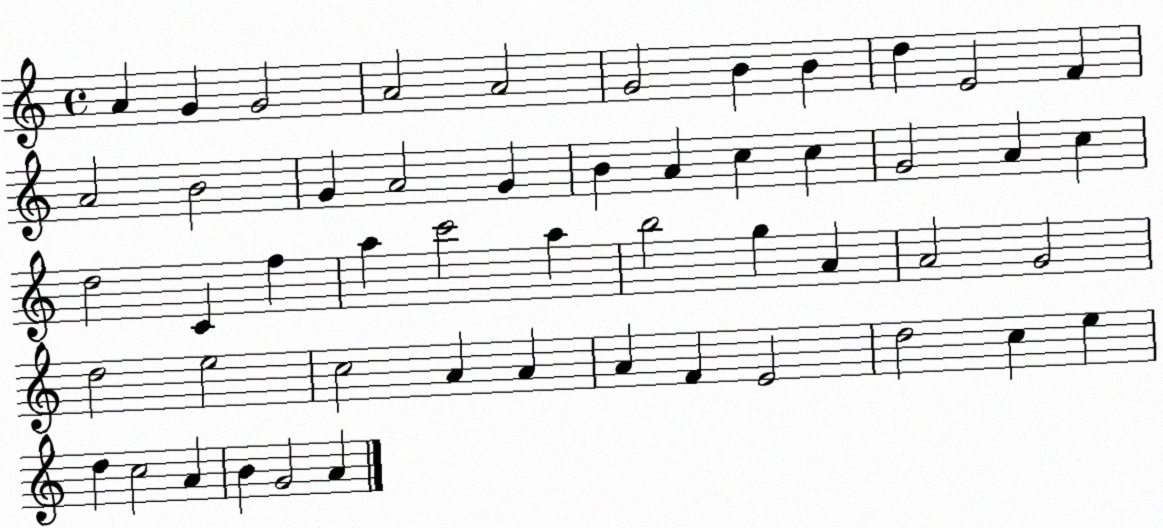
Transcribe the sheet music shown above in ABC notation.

X:1
T:
M:C
L:1/8
K:C
A2 G2 G4 | A4 A4 | G4 B2 B2 | d2 E4 F2 |
A4 B4 | G2 A4 G2 | B2 A2 c2 c2 | G4 A2 c2 |
d4 C2 f2 | a2 c'4 a2 | b4 g2 A2 | A4 G4 |
d4 e4 | c4 A2 A2 | A2 F2 E4 | d4 c2 e2 |
d2 c4 A2 | B2 G4 A2 |]